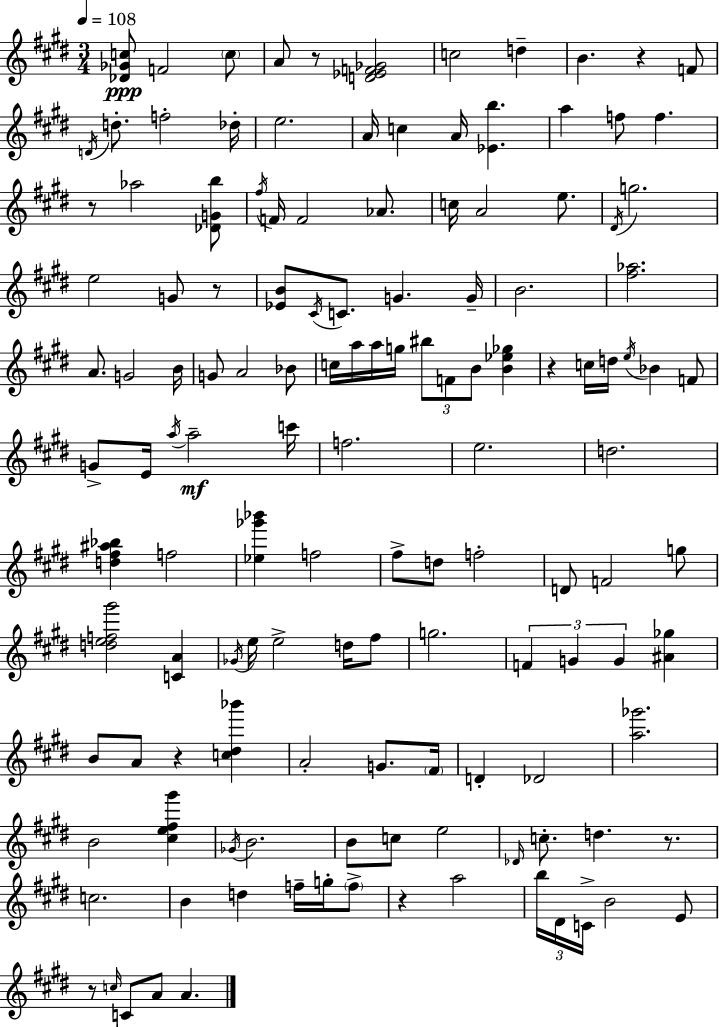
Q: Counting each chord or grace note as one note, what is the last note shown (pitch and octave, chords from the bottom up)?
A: A4